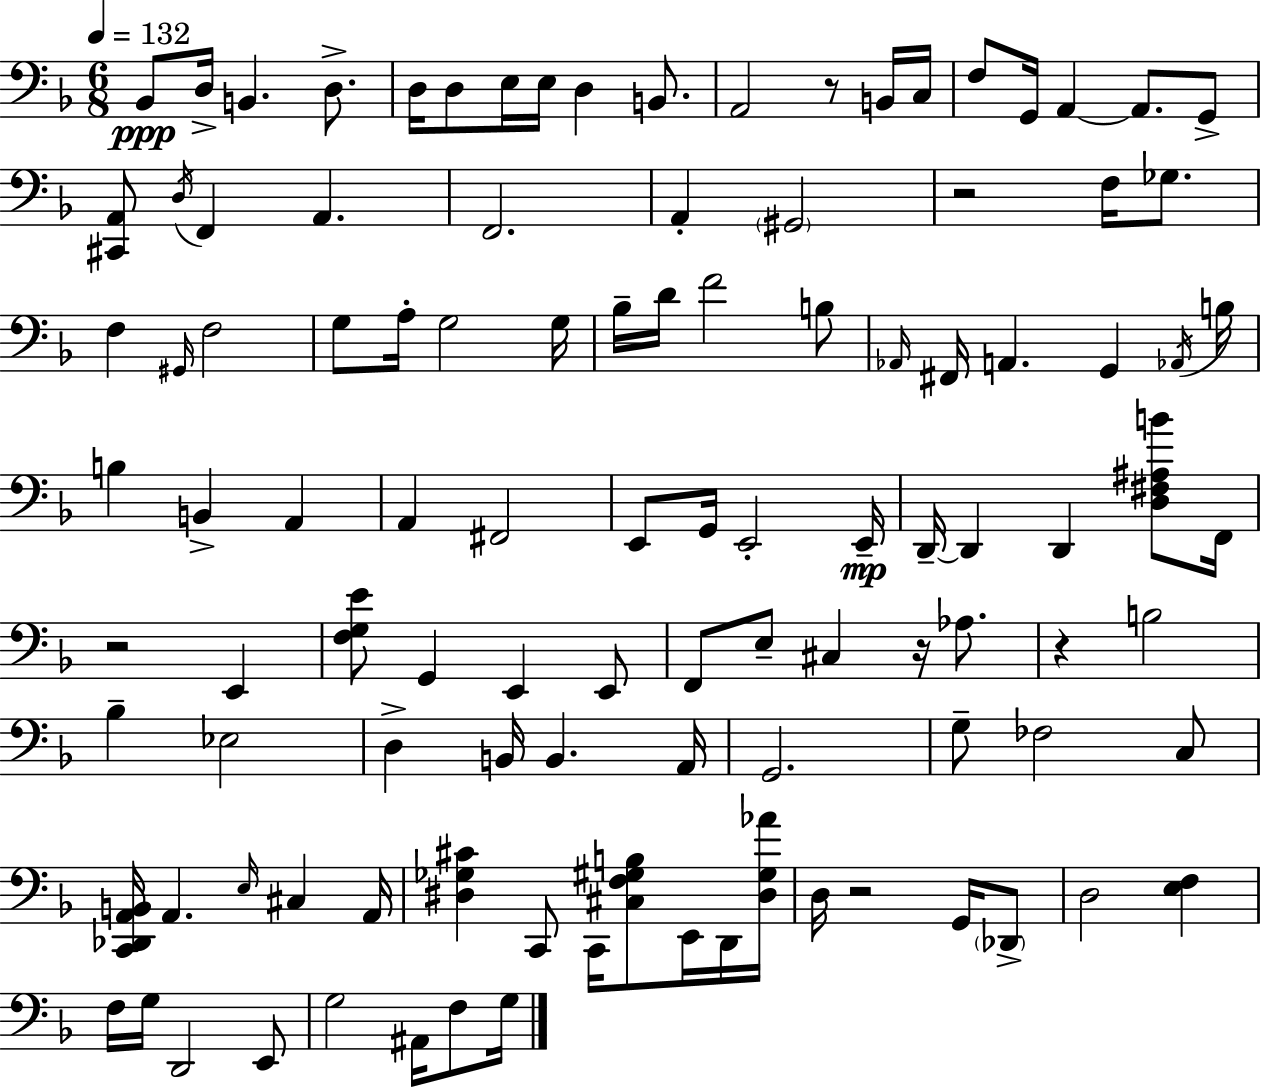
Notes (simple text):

Bb2/e D3/s B2/q. D3/e. D3/s D3/e E3/s E3/s D3/q B2/e. A2/h R/e B2/s C3/s F3/e G2/s A2/q A2/e. G2/e [C#2,A2]/e {D3/s} F2/q A2/q. F2/h. A2/q G#2/h R/h F3/s Gb3/e. F3/q {G#2/s} F3/h G3/e A3/s G3/h G3/s Bb3/s D4/s F4/h B3/e {Ab2/s} F#2/s A2/q. G2/q {Ab2/s} B3/s B3/q B2/q A2/q A2/q F#2/h E2/e G2/s E2/h E2/s D2/s D2/q D2/q [D3,F#3,A#3,B4]/e F2/s R/h E2/q [F3,G3,E4]/e G2/q E2/q E2/e F2/e E3/e C#3/q R/s Ab3/e. R/q B3/h Bb3/q Eb3/h D3/q B2/s B2/q. A2/s G2/h. G3/e Fb3/h C3/e [C2,Db2,A2,B2]/s A2/q. {E3/s} C#3/q A2/s [D#3,Gb3,C#4]/q C2/e C2/s [C#3,F3,G#3,B3]/e E2/s D2/s [D#3,G#3,Ab4]/s D3/s R/h G2/s Db2/e D3/h [E3,F3]/q F3/s G3/s D2/h E2/e G3/h A#2/s F3/e G3/s